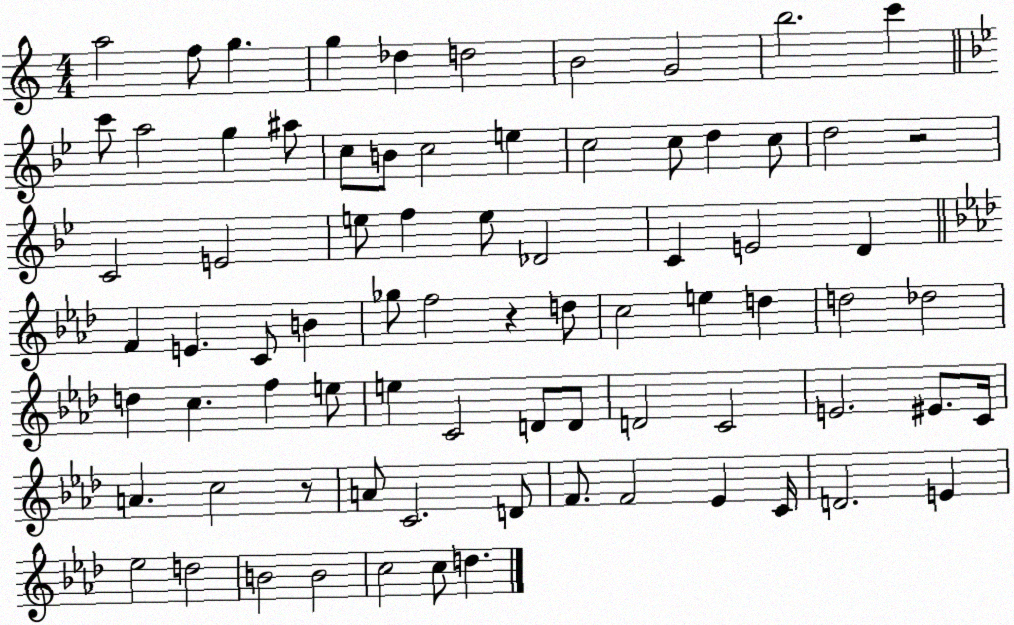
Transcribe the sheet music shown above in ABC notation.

X:1
T:
M:4/4
L:1/8
K:C
a4 f g3 | g2 _d2 =d4 | B4 G4 | b6 c'2 ||
K:Bb
c' a4 g2 ^a | c =B c4 =e2 | c4 c d2 c | d4 z4 |
C4 =E4 | =e f2 =e _D4 | C2 =E4 D2 ||
K:Fm
F2 =E3 C =B2 | _g f4 z2 =d | c4 =e2 =d2 | =d4 _d4 |
=d2 c3 f2 =e | =e2 C4 =D =D | =D4 C4 | =E6 ^E3/2 C/2 |
=A3 c4 z | =A C6 =D | F3/2 F4 E2 C/2 | =D6 =E2 |
e4 =d4 | =B4 =B4 | c4 c =d3 |]